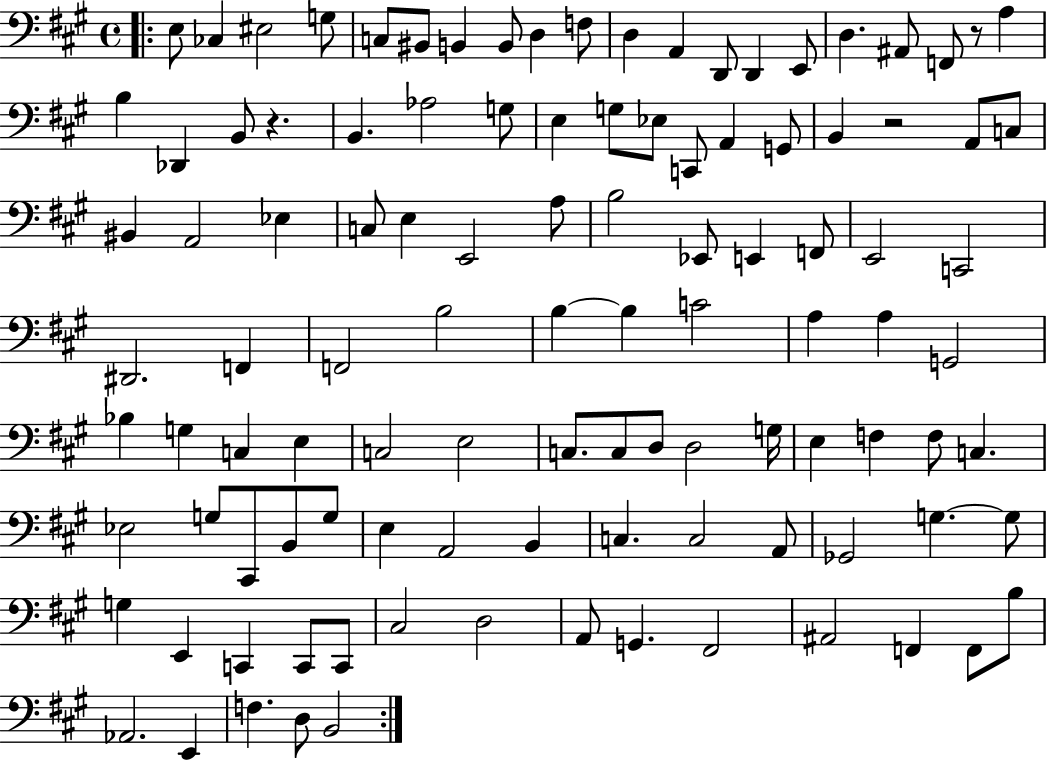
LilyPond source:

{
  \clef bass
  \time 4/4
  \defaultTimeSignature
  \key a \major
  \repeat volta 2 { \bar ".|:" e8 ces4 eis2 g8 | c8 bis,8 b,4 b,8 d4 f8 | d4 a,4 d,8 d,4 e,8 | d4. ais,8 f,8 r8 a4 | \break b4 des,4 b,8 r4. | b,4. aes2 g8 | e4 g8 ees8 c,8 a,4 g,8 | b,4 r2 a,8 c8 | \break bis,4 a,2 ees4 | c8 e4 e,2 a8 | b2 ees,8 e,4 f,8 | e,2 c,2 | \break dis,2. f,4 | f,2 b2 | b4~ b4 c'2 | a4 a4 g,2 | \break bes4 g4 c4 e4 | c2 e2 | c8. c8 d8 d2 g16 | e4 f4 f8 c4. | \break ees2 g8 cis,8 b,8 g8 | e4 a,2 b,4 | c4. c2 a,8 | ges,2 g4.~ g8 | \break g4 e,4 c,4 c,8 c,8 | cis2 d2 | a,8 g,4. fis,2 | ais,2 f,4 f,8 b8 | \break aes,2. e,4 | f4. d8 b,2 | }
}